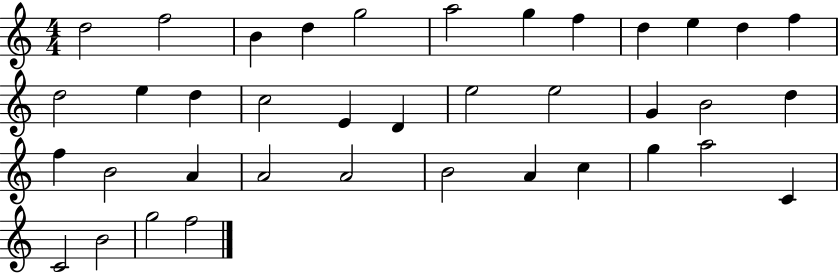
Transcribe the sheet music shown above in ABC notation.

X:1
T:
M:4/4
L:1/8
K:C
d4 f4 | B2 d2 g4 | a4 g2 f2 | d2 e2 d2 f2 |
d4 e2 d2 | c4 E2 D2 | e4 e4 | G2 B4 d2 |
f2 B4 A2 | A4 A4 | B4 A2 c2 | g2 a4 C2 |
C4 B4 | g4 f4 |]